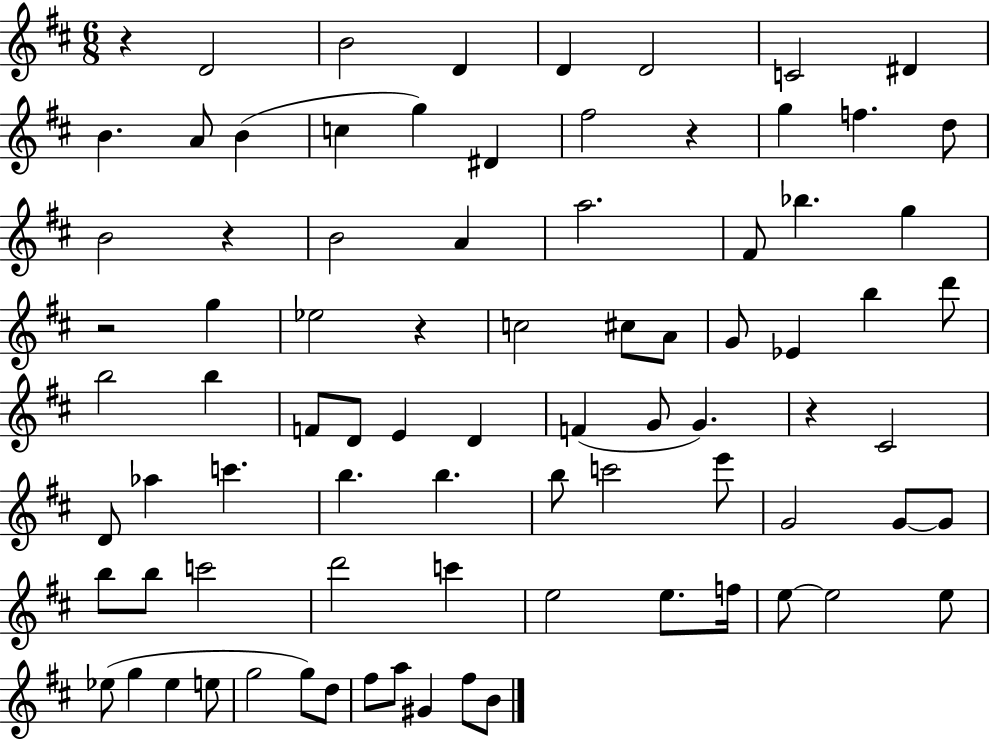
R/q D4/h B4/h D4/q D4/q D4/h C4/h D#4/q B4/q. A4/e B4/q C5/q G5/q D#4/q F#5/h R/q G5/q F5/q. D5/e B4/h R/q B4/h A4/q A5/h. F#4/e Bb5/q. G5/q R/h G5/q Eb5/h R/q C5/h C#5/e A4/e G4/e Eb4/q B5/q D6/e B5/h B5/q F4/e D4/e E4/q D4/q F4/q G4/e G4/q. R/q C#4/h D4/e Ab5/q C6/q. B5/q. B5/q. B5/e C6/h E6/e G4/h G4/e G4/e B5/e B5/e C6/h D6/h C6/q E5/h E5/e. F5/s E5/e E5/h E5/e Eb5/e G5/q Eb5/q E5/e G5/h G5/e D5/e F#5/e A5/e G#4/q F#5/e B4/e